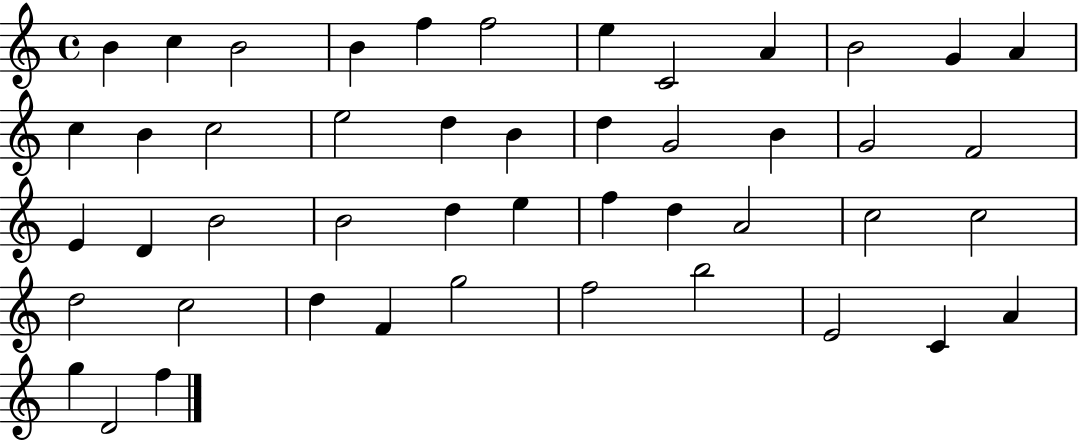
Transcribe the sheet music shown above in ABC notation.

X:1
T:
M:C
L:1/8
K:C
B2 c2 B4 | B2 f2 f4 | e2 C4 A2 | B4 G2 A2 |
c2 B2 c4 | e4 d2 B2 | d2 G4 B2 | G4 F4 |
E2 D2 B4 | B4 d2 e2 | f2 d2 A4 | c4 c4 |
d4 c4 | d2 F2 g4 | f4 b4 | E4 C2 A2 |
g2 D4 f2 |]